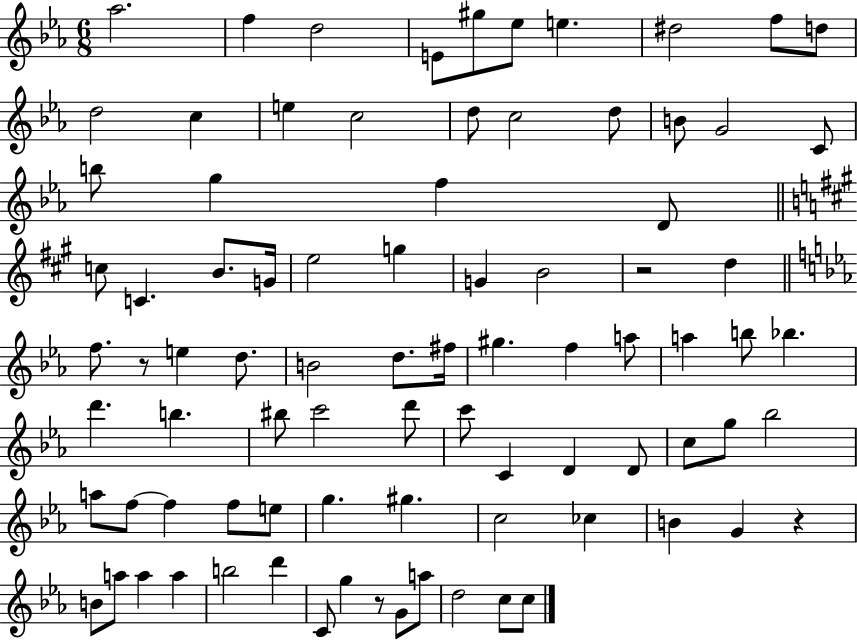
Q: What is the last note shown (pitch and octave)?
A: C5